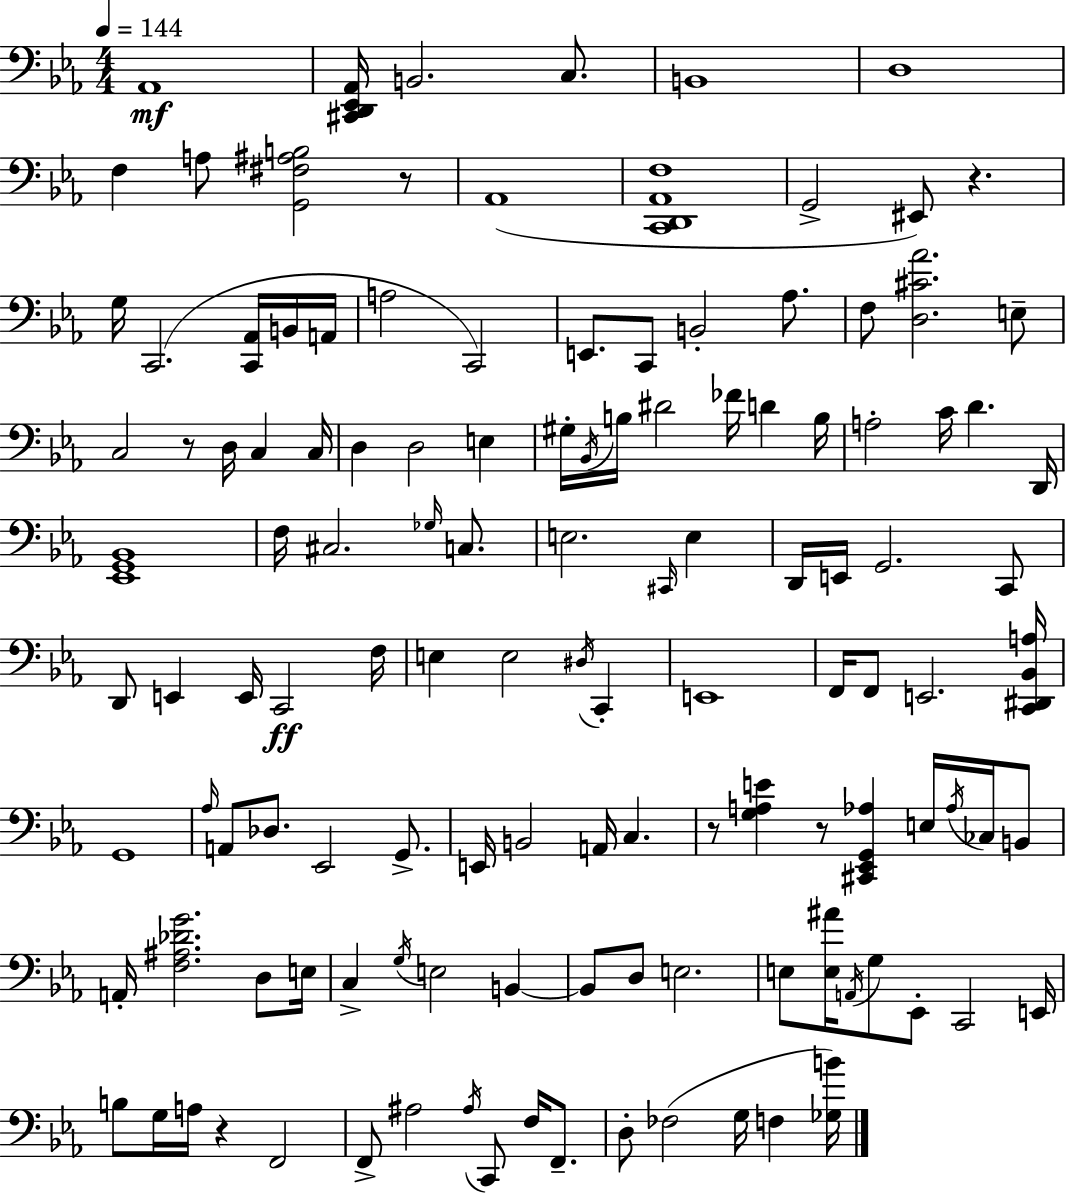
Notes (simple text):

Ab2/w [C#2,D2,Eb2,Ab2]/s B2/h. C3/e. B2/w D3/w F3/q A3/e [G2,F#3,A#3,B3]/h R/e Ab2/w [C2,D2,Ab2,F3]/w G2/h E#2/e R/q. G3/s C2/h. [C2,Ab2]/s B2/s A2/s A3/h C2/h E2/e. C2/e B2/h Ab3/e. F3/e [D3,C#4,Ab4]/h. E3/e C3/h R/e D3/s C3/q C3/s D3/q D3/h E3/q G#3/s {Bb2/s} B3/s D#4/h Fb4/s D4/q B3/s A3/h C4/s D4/q. D2/s [Eb2,G2,Bb2]/w F3/s C#3/h. {Gb3/s} C3/e. E3/h. {C#2/s} E3/q D2/s E2/s G2/h. C2/e D2/e E2/q E2/s C2/h F3/s E3/q E3/h {D#3/s} C2/q E2/w F2/s F2/e E2/h. [C2,D#2,Bb2,A3]/s G2/w {Ab3/s} A2/e Db3/e. Eb2/h G2/e. E2/s B2/h A2/s C3/q. R/e [G3,A3,E4]/q R/e [C#2,Eb2,G2,Ab3]/q E3/s {Ab3/s} Cb3/s B2/e A2/s [F3,A#3,Db4,G4]/h. D3/e E3/s C3/q {G3/s} E3/h B2/q B2/e D3/e E3/h. E3/e [E3,A#4]/s {A2/s} G3/e Eb2/e C2/h E2/s B3/e G3/s A3/s R/q F2/h F2/e A#3/h {A#3/s} C2/e F3/s F2/e. D3/e Fb3/h G3/s F3/q [Gb3,B4]/s